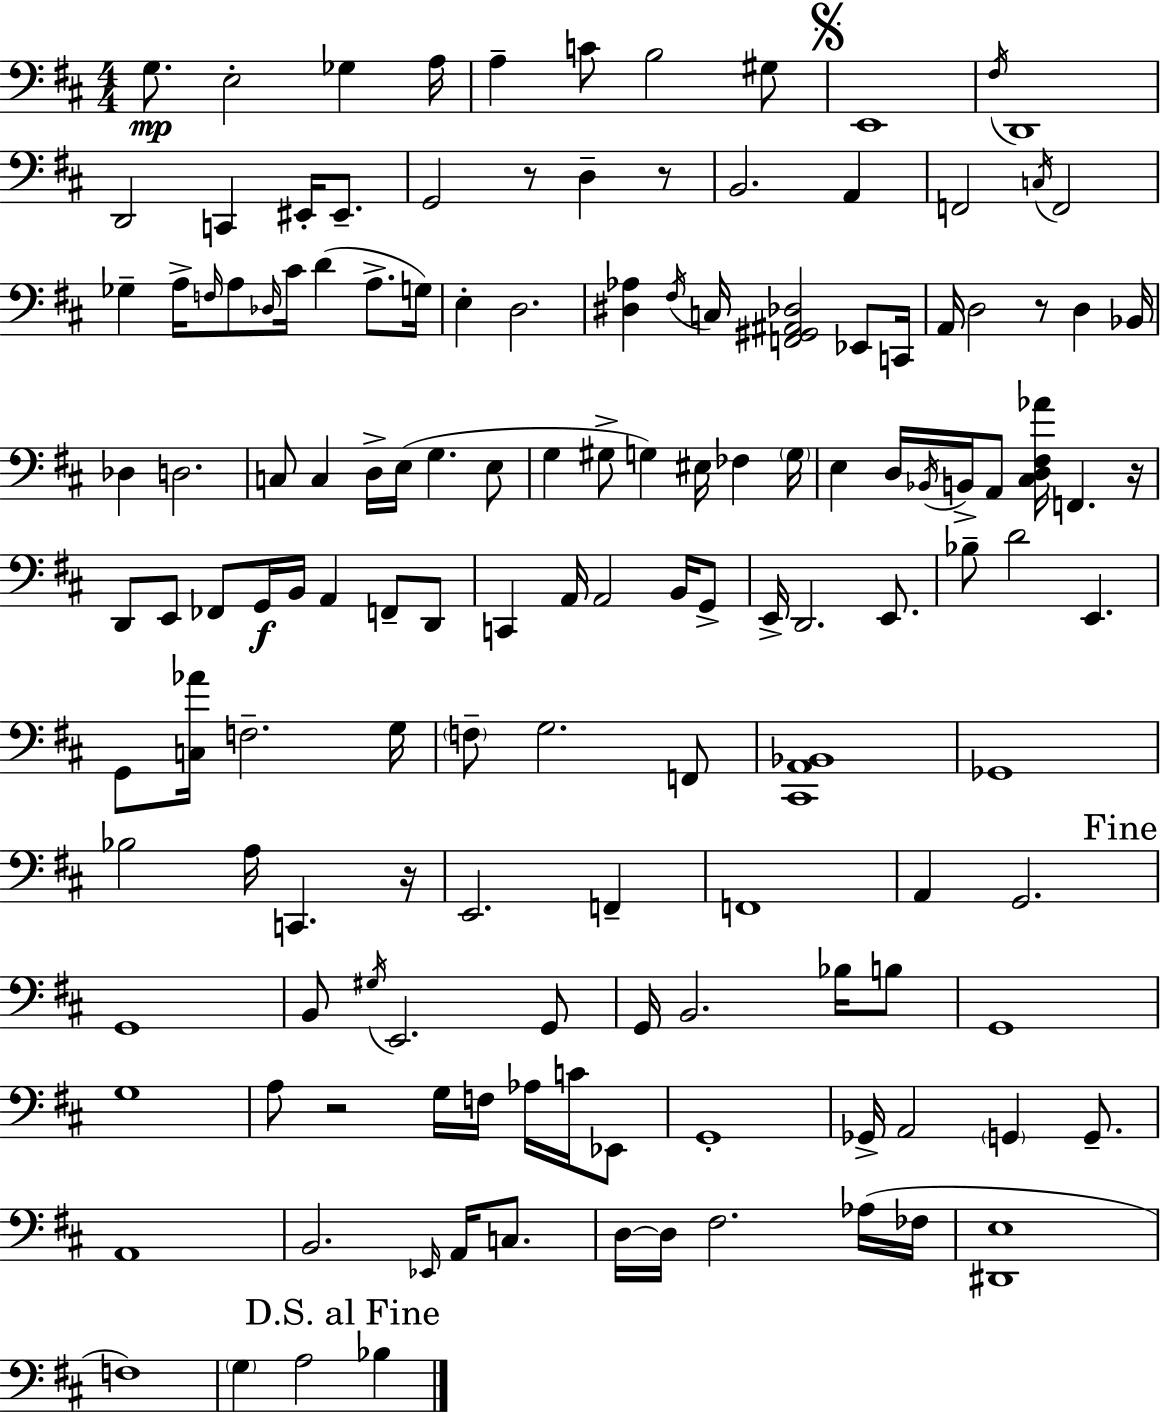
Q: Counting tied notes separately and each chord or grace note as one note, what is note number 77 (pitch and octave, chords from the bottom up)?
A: G2